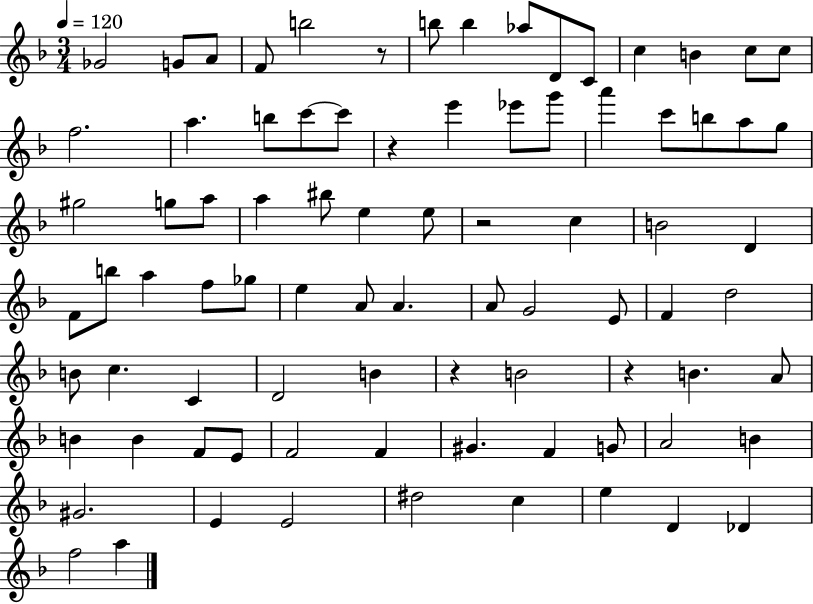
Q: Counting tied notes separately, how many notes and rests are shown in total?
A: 84